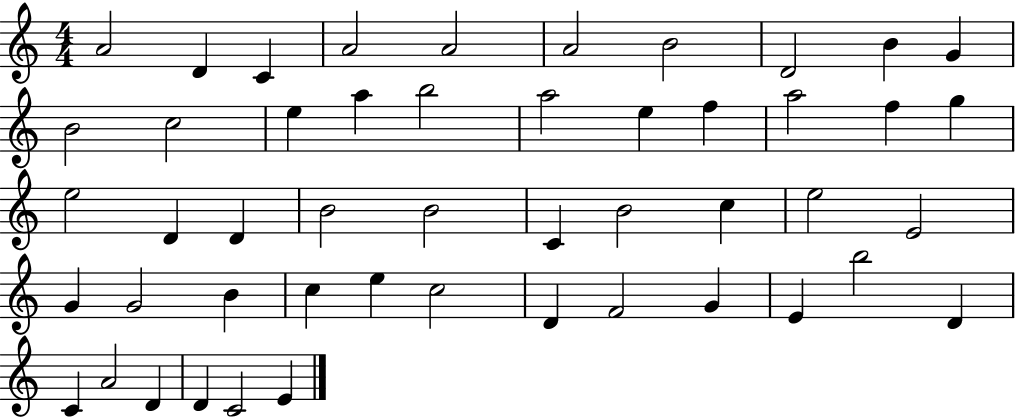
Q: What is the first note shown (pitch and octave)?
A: A4